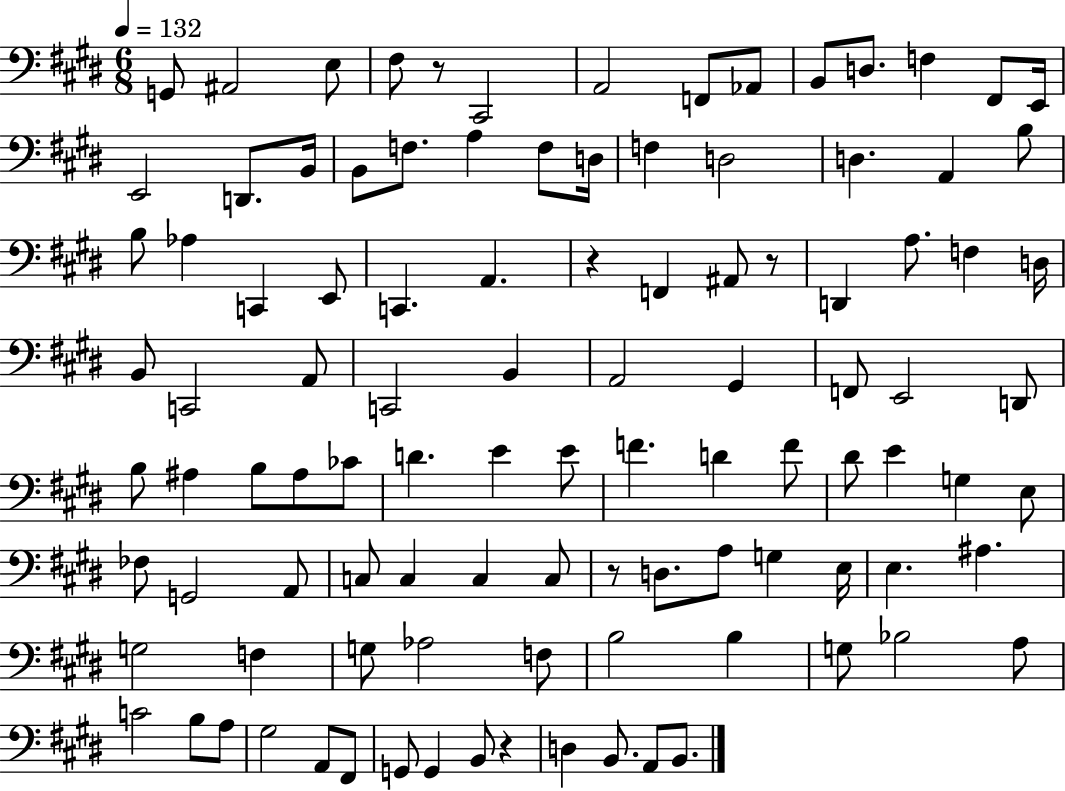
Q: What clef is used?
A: bass